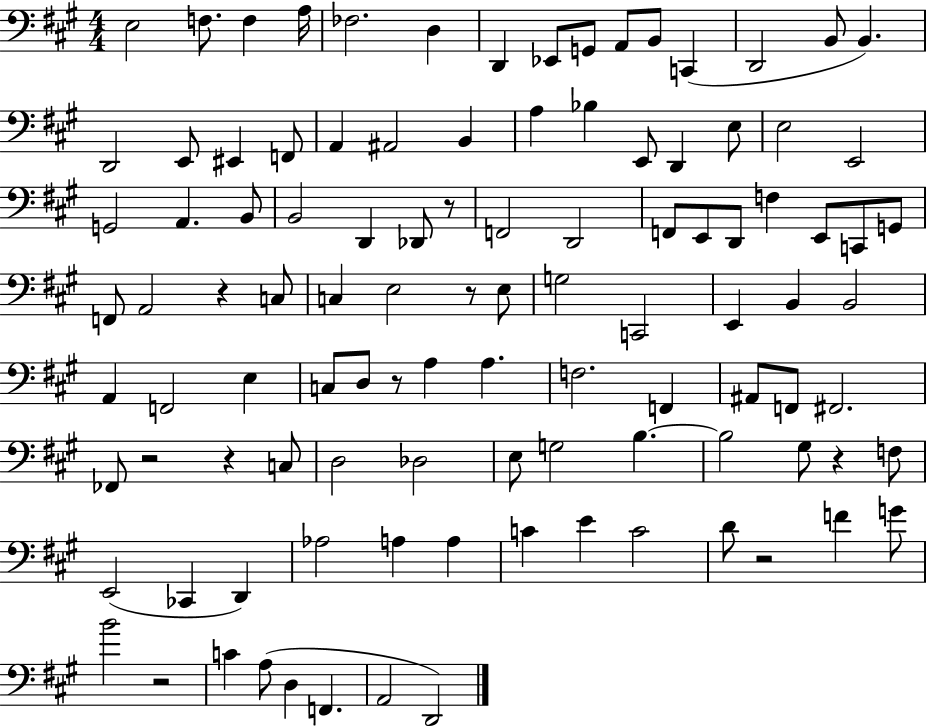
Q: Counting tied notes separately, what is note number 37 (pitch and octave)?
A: D2